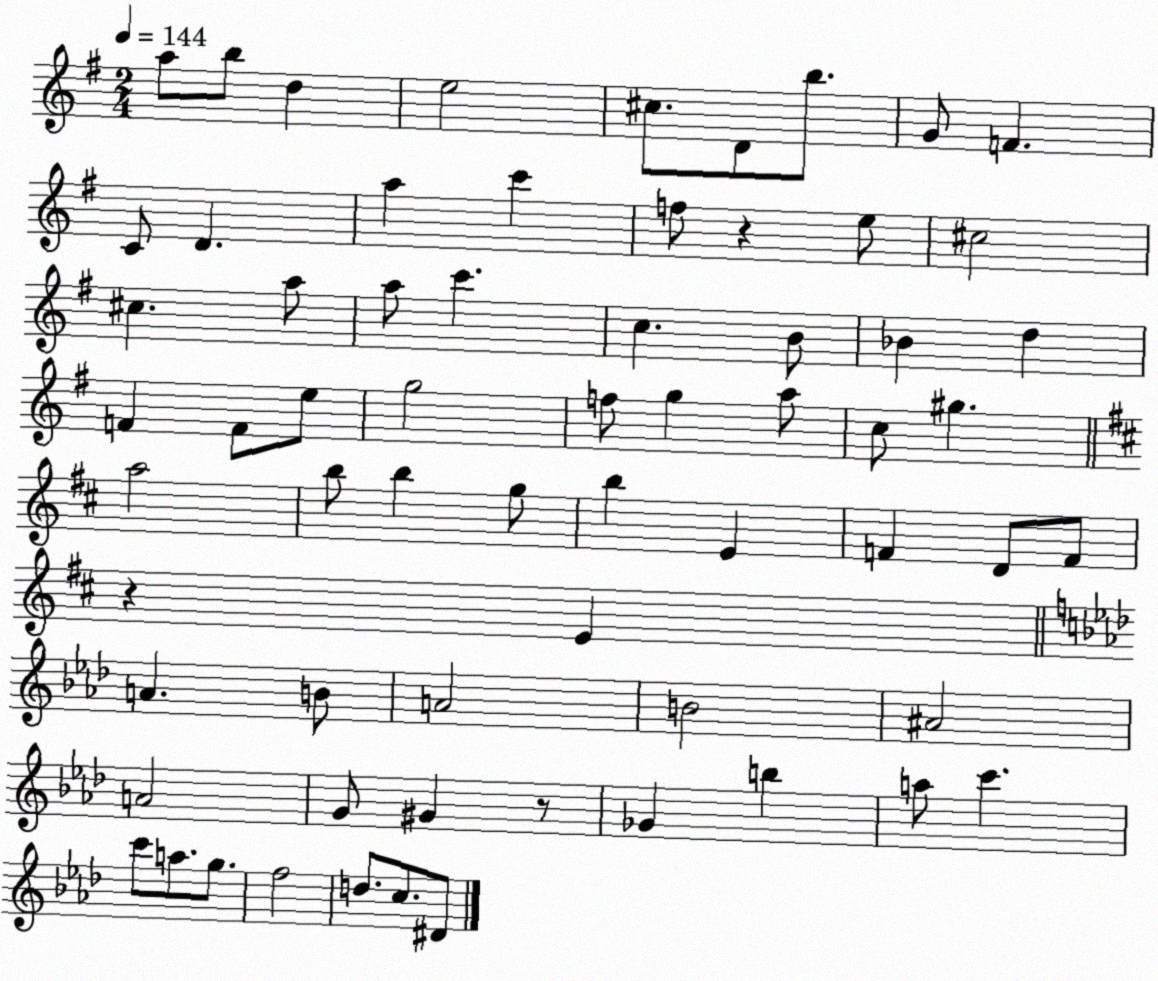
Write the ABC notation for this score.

X:1
T:
M:2/4
L:1/8
Q:1/4=144
K:G
a b d2 | e4 | ^c3/2 D b3/2 | G =F3 |
C D3 | a2 c'2 | =f z2 e | ^c4 |
^c3 a | a c'3 | c3 B | _B2 d2 |
=F2 =F e | g4 | =f g2 a | c ^g3 ||
K:D
a4 | b b2 g | b2 E2 | =F2 D =F |
z2 E2 ||
K:Ab
=A3 =B | =A4 | =B4 | ^A4 |
=A4 | G ^G2 z | _G2 =b2 | =a c'3 |
c' =a3/2 g3/2 | f4 | =d3/2 c3/2 ^D |]